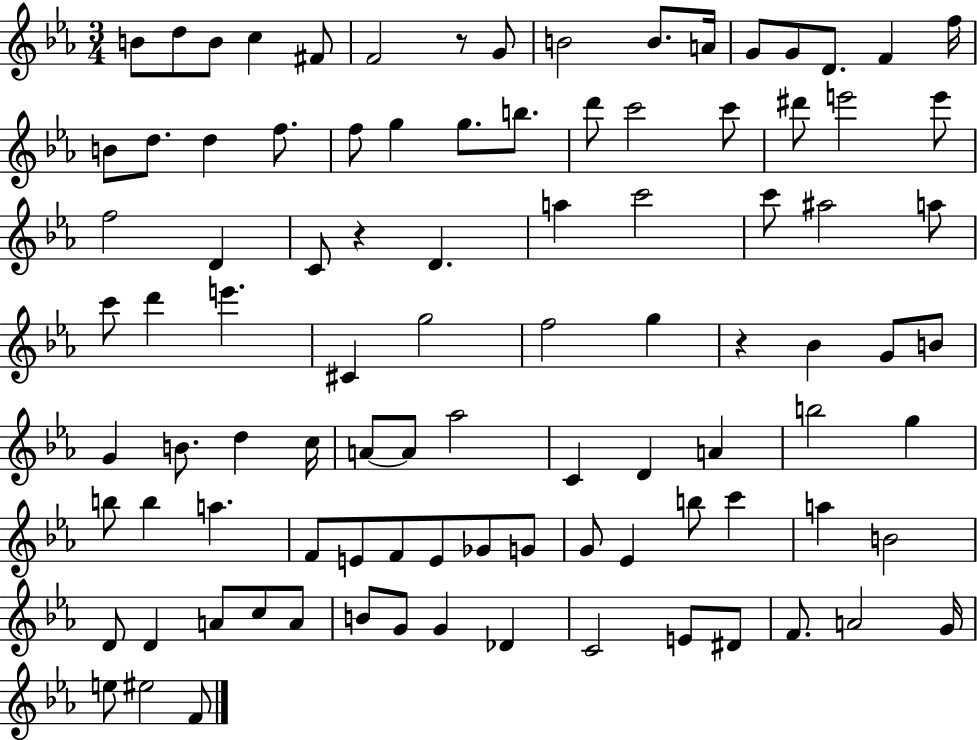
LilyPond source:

{
  \clef treble
  \numericTimeSignature
  \time 3/4
  \key ees \major
  b'8 d''8 b'8 c''4 fis'8 | f'2 r8 g'8 | b'2 b'8. a'16 | g'8 g'8 d'8. f'4 f''16 | \break b'8 d''8. d''4 f''8. | f''8 g''4 g''8. b''8. | d'''8 c'''2 c'''8 | dis'''8 e'''2 e'''8 | \break f''2 d'4 | c'8 r4 d'4. | a''4 c'''2 | c'''8 ais''2 a''8 | \break c'''8 d'''4 e'''4. | cis'4 g''2 | f''2 g''4 | r4 bes'4 g'8 b'8 | \break g'4 b'8. d''4 c''16 | a'8~ a'8 aes''2 | c'4 d'4 a'4 | b''2 g''4 | \break b''8 b''4 a''4. | f'8 e'8 f'8 e'8 ges'8 g'8 | g'8 ees'4 b''8 c'''4 | a''4 b'2 | \break d'8 d'4 a'8 c''8 a'8 | b'8 g'8 g'4 des'4 | c'2 e'8 dis'8 | f'8. a'2 g'16 | \break e''8 eis''2 f'8 | \bar "|."
}